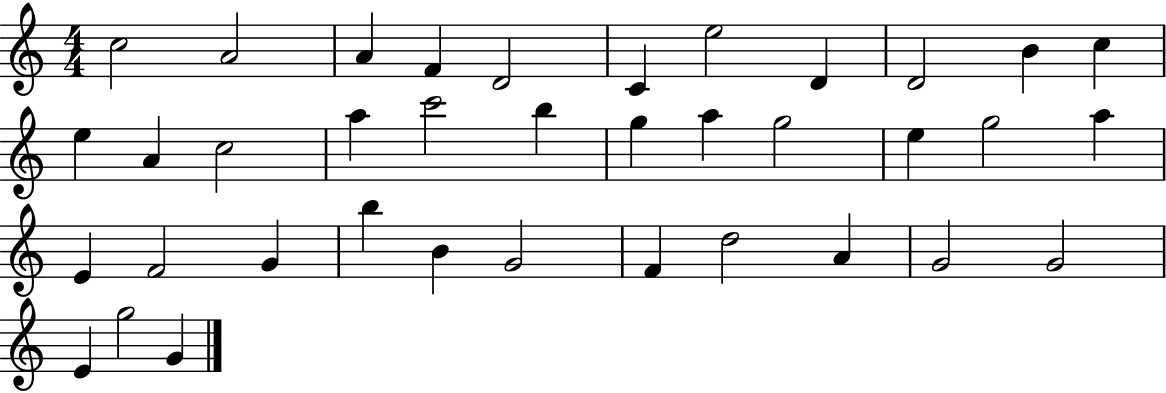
X:1
T:
M:4/4
L:1/8
K:C
c4 A4 | A2 F2 D4 | C2 e4 D2 | D4 B2 c2 |
e2 A2 c4 | a2 c'4 b2 | g2 a2 g4 | e2 g4 a2 |
E2 F4 G2 | b2 B2 G4 | F2 d4 A2 | G4 G4 |
E2 g4 G2 |]